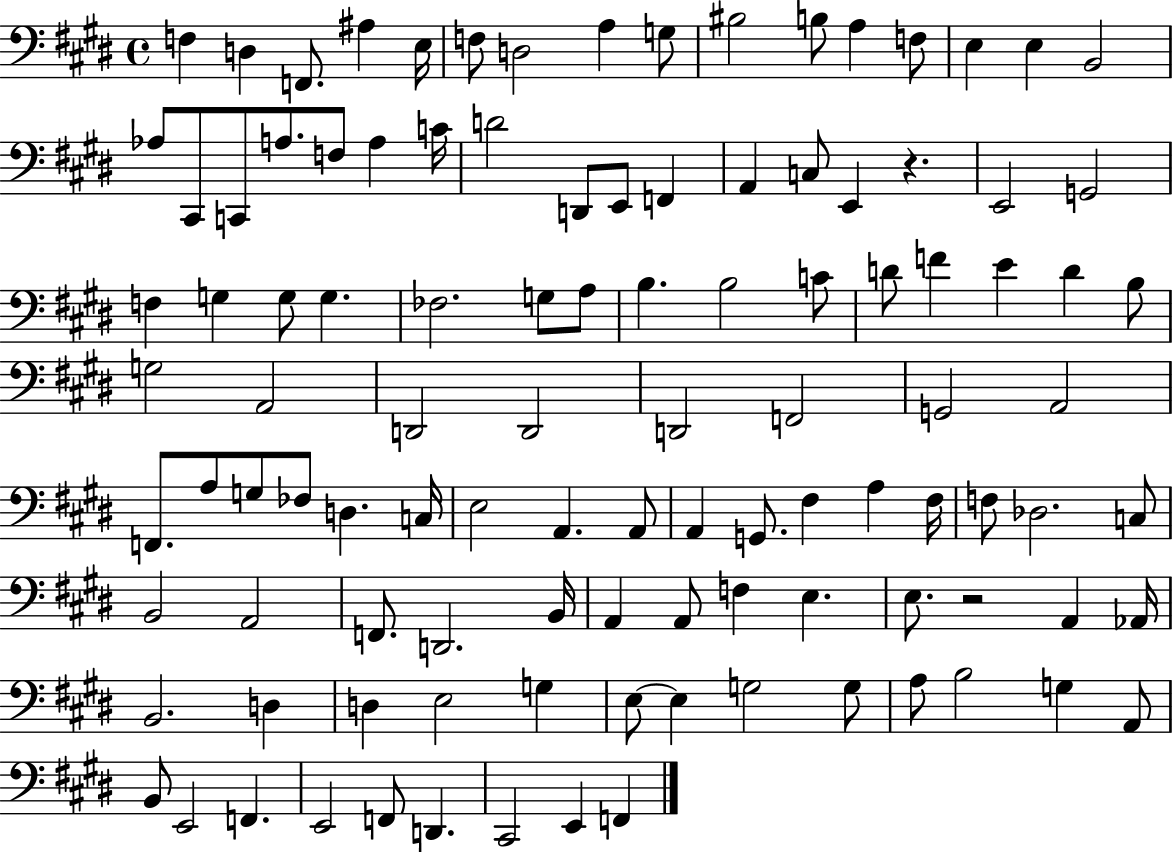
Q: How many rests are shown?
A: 2